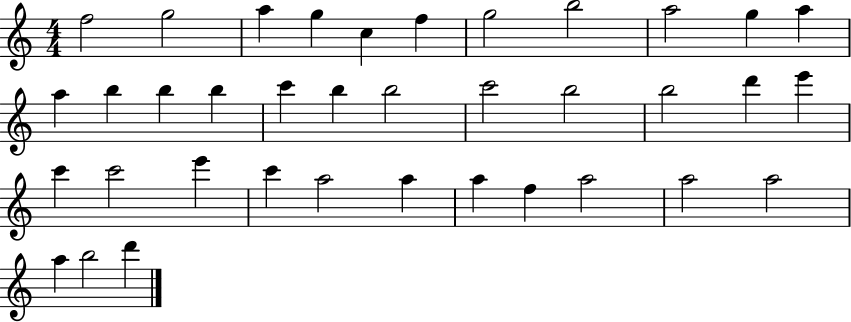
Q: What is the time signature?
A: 4/4